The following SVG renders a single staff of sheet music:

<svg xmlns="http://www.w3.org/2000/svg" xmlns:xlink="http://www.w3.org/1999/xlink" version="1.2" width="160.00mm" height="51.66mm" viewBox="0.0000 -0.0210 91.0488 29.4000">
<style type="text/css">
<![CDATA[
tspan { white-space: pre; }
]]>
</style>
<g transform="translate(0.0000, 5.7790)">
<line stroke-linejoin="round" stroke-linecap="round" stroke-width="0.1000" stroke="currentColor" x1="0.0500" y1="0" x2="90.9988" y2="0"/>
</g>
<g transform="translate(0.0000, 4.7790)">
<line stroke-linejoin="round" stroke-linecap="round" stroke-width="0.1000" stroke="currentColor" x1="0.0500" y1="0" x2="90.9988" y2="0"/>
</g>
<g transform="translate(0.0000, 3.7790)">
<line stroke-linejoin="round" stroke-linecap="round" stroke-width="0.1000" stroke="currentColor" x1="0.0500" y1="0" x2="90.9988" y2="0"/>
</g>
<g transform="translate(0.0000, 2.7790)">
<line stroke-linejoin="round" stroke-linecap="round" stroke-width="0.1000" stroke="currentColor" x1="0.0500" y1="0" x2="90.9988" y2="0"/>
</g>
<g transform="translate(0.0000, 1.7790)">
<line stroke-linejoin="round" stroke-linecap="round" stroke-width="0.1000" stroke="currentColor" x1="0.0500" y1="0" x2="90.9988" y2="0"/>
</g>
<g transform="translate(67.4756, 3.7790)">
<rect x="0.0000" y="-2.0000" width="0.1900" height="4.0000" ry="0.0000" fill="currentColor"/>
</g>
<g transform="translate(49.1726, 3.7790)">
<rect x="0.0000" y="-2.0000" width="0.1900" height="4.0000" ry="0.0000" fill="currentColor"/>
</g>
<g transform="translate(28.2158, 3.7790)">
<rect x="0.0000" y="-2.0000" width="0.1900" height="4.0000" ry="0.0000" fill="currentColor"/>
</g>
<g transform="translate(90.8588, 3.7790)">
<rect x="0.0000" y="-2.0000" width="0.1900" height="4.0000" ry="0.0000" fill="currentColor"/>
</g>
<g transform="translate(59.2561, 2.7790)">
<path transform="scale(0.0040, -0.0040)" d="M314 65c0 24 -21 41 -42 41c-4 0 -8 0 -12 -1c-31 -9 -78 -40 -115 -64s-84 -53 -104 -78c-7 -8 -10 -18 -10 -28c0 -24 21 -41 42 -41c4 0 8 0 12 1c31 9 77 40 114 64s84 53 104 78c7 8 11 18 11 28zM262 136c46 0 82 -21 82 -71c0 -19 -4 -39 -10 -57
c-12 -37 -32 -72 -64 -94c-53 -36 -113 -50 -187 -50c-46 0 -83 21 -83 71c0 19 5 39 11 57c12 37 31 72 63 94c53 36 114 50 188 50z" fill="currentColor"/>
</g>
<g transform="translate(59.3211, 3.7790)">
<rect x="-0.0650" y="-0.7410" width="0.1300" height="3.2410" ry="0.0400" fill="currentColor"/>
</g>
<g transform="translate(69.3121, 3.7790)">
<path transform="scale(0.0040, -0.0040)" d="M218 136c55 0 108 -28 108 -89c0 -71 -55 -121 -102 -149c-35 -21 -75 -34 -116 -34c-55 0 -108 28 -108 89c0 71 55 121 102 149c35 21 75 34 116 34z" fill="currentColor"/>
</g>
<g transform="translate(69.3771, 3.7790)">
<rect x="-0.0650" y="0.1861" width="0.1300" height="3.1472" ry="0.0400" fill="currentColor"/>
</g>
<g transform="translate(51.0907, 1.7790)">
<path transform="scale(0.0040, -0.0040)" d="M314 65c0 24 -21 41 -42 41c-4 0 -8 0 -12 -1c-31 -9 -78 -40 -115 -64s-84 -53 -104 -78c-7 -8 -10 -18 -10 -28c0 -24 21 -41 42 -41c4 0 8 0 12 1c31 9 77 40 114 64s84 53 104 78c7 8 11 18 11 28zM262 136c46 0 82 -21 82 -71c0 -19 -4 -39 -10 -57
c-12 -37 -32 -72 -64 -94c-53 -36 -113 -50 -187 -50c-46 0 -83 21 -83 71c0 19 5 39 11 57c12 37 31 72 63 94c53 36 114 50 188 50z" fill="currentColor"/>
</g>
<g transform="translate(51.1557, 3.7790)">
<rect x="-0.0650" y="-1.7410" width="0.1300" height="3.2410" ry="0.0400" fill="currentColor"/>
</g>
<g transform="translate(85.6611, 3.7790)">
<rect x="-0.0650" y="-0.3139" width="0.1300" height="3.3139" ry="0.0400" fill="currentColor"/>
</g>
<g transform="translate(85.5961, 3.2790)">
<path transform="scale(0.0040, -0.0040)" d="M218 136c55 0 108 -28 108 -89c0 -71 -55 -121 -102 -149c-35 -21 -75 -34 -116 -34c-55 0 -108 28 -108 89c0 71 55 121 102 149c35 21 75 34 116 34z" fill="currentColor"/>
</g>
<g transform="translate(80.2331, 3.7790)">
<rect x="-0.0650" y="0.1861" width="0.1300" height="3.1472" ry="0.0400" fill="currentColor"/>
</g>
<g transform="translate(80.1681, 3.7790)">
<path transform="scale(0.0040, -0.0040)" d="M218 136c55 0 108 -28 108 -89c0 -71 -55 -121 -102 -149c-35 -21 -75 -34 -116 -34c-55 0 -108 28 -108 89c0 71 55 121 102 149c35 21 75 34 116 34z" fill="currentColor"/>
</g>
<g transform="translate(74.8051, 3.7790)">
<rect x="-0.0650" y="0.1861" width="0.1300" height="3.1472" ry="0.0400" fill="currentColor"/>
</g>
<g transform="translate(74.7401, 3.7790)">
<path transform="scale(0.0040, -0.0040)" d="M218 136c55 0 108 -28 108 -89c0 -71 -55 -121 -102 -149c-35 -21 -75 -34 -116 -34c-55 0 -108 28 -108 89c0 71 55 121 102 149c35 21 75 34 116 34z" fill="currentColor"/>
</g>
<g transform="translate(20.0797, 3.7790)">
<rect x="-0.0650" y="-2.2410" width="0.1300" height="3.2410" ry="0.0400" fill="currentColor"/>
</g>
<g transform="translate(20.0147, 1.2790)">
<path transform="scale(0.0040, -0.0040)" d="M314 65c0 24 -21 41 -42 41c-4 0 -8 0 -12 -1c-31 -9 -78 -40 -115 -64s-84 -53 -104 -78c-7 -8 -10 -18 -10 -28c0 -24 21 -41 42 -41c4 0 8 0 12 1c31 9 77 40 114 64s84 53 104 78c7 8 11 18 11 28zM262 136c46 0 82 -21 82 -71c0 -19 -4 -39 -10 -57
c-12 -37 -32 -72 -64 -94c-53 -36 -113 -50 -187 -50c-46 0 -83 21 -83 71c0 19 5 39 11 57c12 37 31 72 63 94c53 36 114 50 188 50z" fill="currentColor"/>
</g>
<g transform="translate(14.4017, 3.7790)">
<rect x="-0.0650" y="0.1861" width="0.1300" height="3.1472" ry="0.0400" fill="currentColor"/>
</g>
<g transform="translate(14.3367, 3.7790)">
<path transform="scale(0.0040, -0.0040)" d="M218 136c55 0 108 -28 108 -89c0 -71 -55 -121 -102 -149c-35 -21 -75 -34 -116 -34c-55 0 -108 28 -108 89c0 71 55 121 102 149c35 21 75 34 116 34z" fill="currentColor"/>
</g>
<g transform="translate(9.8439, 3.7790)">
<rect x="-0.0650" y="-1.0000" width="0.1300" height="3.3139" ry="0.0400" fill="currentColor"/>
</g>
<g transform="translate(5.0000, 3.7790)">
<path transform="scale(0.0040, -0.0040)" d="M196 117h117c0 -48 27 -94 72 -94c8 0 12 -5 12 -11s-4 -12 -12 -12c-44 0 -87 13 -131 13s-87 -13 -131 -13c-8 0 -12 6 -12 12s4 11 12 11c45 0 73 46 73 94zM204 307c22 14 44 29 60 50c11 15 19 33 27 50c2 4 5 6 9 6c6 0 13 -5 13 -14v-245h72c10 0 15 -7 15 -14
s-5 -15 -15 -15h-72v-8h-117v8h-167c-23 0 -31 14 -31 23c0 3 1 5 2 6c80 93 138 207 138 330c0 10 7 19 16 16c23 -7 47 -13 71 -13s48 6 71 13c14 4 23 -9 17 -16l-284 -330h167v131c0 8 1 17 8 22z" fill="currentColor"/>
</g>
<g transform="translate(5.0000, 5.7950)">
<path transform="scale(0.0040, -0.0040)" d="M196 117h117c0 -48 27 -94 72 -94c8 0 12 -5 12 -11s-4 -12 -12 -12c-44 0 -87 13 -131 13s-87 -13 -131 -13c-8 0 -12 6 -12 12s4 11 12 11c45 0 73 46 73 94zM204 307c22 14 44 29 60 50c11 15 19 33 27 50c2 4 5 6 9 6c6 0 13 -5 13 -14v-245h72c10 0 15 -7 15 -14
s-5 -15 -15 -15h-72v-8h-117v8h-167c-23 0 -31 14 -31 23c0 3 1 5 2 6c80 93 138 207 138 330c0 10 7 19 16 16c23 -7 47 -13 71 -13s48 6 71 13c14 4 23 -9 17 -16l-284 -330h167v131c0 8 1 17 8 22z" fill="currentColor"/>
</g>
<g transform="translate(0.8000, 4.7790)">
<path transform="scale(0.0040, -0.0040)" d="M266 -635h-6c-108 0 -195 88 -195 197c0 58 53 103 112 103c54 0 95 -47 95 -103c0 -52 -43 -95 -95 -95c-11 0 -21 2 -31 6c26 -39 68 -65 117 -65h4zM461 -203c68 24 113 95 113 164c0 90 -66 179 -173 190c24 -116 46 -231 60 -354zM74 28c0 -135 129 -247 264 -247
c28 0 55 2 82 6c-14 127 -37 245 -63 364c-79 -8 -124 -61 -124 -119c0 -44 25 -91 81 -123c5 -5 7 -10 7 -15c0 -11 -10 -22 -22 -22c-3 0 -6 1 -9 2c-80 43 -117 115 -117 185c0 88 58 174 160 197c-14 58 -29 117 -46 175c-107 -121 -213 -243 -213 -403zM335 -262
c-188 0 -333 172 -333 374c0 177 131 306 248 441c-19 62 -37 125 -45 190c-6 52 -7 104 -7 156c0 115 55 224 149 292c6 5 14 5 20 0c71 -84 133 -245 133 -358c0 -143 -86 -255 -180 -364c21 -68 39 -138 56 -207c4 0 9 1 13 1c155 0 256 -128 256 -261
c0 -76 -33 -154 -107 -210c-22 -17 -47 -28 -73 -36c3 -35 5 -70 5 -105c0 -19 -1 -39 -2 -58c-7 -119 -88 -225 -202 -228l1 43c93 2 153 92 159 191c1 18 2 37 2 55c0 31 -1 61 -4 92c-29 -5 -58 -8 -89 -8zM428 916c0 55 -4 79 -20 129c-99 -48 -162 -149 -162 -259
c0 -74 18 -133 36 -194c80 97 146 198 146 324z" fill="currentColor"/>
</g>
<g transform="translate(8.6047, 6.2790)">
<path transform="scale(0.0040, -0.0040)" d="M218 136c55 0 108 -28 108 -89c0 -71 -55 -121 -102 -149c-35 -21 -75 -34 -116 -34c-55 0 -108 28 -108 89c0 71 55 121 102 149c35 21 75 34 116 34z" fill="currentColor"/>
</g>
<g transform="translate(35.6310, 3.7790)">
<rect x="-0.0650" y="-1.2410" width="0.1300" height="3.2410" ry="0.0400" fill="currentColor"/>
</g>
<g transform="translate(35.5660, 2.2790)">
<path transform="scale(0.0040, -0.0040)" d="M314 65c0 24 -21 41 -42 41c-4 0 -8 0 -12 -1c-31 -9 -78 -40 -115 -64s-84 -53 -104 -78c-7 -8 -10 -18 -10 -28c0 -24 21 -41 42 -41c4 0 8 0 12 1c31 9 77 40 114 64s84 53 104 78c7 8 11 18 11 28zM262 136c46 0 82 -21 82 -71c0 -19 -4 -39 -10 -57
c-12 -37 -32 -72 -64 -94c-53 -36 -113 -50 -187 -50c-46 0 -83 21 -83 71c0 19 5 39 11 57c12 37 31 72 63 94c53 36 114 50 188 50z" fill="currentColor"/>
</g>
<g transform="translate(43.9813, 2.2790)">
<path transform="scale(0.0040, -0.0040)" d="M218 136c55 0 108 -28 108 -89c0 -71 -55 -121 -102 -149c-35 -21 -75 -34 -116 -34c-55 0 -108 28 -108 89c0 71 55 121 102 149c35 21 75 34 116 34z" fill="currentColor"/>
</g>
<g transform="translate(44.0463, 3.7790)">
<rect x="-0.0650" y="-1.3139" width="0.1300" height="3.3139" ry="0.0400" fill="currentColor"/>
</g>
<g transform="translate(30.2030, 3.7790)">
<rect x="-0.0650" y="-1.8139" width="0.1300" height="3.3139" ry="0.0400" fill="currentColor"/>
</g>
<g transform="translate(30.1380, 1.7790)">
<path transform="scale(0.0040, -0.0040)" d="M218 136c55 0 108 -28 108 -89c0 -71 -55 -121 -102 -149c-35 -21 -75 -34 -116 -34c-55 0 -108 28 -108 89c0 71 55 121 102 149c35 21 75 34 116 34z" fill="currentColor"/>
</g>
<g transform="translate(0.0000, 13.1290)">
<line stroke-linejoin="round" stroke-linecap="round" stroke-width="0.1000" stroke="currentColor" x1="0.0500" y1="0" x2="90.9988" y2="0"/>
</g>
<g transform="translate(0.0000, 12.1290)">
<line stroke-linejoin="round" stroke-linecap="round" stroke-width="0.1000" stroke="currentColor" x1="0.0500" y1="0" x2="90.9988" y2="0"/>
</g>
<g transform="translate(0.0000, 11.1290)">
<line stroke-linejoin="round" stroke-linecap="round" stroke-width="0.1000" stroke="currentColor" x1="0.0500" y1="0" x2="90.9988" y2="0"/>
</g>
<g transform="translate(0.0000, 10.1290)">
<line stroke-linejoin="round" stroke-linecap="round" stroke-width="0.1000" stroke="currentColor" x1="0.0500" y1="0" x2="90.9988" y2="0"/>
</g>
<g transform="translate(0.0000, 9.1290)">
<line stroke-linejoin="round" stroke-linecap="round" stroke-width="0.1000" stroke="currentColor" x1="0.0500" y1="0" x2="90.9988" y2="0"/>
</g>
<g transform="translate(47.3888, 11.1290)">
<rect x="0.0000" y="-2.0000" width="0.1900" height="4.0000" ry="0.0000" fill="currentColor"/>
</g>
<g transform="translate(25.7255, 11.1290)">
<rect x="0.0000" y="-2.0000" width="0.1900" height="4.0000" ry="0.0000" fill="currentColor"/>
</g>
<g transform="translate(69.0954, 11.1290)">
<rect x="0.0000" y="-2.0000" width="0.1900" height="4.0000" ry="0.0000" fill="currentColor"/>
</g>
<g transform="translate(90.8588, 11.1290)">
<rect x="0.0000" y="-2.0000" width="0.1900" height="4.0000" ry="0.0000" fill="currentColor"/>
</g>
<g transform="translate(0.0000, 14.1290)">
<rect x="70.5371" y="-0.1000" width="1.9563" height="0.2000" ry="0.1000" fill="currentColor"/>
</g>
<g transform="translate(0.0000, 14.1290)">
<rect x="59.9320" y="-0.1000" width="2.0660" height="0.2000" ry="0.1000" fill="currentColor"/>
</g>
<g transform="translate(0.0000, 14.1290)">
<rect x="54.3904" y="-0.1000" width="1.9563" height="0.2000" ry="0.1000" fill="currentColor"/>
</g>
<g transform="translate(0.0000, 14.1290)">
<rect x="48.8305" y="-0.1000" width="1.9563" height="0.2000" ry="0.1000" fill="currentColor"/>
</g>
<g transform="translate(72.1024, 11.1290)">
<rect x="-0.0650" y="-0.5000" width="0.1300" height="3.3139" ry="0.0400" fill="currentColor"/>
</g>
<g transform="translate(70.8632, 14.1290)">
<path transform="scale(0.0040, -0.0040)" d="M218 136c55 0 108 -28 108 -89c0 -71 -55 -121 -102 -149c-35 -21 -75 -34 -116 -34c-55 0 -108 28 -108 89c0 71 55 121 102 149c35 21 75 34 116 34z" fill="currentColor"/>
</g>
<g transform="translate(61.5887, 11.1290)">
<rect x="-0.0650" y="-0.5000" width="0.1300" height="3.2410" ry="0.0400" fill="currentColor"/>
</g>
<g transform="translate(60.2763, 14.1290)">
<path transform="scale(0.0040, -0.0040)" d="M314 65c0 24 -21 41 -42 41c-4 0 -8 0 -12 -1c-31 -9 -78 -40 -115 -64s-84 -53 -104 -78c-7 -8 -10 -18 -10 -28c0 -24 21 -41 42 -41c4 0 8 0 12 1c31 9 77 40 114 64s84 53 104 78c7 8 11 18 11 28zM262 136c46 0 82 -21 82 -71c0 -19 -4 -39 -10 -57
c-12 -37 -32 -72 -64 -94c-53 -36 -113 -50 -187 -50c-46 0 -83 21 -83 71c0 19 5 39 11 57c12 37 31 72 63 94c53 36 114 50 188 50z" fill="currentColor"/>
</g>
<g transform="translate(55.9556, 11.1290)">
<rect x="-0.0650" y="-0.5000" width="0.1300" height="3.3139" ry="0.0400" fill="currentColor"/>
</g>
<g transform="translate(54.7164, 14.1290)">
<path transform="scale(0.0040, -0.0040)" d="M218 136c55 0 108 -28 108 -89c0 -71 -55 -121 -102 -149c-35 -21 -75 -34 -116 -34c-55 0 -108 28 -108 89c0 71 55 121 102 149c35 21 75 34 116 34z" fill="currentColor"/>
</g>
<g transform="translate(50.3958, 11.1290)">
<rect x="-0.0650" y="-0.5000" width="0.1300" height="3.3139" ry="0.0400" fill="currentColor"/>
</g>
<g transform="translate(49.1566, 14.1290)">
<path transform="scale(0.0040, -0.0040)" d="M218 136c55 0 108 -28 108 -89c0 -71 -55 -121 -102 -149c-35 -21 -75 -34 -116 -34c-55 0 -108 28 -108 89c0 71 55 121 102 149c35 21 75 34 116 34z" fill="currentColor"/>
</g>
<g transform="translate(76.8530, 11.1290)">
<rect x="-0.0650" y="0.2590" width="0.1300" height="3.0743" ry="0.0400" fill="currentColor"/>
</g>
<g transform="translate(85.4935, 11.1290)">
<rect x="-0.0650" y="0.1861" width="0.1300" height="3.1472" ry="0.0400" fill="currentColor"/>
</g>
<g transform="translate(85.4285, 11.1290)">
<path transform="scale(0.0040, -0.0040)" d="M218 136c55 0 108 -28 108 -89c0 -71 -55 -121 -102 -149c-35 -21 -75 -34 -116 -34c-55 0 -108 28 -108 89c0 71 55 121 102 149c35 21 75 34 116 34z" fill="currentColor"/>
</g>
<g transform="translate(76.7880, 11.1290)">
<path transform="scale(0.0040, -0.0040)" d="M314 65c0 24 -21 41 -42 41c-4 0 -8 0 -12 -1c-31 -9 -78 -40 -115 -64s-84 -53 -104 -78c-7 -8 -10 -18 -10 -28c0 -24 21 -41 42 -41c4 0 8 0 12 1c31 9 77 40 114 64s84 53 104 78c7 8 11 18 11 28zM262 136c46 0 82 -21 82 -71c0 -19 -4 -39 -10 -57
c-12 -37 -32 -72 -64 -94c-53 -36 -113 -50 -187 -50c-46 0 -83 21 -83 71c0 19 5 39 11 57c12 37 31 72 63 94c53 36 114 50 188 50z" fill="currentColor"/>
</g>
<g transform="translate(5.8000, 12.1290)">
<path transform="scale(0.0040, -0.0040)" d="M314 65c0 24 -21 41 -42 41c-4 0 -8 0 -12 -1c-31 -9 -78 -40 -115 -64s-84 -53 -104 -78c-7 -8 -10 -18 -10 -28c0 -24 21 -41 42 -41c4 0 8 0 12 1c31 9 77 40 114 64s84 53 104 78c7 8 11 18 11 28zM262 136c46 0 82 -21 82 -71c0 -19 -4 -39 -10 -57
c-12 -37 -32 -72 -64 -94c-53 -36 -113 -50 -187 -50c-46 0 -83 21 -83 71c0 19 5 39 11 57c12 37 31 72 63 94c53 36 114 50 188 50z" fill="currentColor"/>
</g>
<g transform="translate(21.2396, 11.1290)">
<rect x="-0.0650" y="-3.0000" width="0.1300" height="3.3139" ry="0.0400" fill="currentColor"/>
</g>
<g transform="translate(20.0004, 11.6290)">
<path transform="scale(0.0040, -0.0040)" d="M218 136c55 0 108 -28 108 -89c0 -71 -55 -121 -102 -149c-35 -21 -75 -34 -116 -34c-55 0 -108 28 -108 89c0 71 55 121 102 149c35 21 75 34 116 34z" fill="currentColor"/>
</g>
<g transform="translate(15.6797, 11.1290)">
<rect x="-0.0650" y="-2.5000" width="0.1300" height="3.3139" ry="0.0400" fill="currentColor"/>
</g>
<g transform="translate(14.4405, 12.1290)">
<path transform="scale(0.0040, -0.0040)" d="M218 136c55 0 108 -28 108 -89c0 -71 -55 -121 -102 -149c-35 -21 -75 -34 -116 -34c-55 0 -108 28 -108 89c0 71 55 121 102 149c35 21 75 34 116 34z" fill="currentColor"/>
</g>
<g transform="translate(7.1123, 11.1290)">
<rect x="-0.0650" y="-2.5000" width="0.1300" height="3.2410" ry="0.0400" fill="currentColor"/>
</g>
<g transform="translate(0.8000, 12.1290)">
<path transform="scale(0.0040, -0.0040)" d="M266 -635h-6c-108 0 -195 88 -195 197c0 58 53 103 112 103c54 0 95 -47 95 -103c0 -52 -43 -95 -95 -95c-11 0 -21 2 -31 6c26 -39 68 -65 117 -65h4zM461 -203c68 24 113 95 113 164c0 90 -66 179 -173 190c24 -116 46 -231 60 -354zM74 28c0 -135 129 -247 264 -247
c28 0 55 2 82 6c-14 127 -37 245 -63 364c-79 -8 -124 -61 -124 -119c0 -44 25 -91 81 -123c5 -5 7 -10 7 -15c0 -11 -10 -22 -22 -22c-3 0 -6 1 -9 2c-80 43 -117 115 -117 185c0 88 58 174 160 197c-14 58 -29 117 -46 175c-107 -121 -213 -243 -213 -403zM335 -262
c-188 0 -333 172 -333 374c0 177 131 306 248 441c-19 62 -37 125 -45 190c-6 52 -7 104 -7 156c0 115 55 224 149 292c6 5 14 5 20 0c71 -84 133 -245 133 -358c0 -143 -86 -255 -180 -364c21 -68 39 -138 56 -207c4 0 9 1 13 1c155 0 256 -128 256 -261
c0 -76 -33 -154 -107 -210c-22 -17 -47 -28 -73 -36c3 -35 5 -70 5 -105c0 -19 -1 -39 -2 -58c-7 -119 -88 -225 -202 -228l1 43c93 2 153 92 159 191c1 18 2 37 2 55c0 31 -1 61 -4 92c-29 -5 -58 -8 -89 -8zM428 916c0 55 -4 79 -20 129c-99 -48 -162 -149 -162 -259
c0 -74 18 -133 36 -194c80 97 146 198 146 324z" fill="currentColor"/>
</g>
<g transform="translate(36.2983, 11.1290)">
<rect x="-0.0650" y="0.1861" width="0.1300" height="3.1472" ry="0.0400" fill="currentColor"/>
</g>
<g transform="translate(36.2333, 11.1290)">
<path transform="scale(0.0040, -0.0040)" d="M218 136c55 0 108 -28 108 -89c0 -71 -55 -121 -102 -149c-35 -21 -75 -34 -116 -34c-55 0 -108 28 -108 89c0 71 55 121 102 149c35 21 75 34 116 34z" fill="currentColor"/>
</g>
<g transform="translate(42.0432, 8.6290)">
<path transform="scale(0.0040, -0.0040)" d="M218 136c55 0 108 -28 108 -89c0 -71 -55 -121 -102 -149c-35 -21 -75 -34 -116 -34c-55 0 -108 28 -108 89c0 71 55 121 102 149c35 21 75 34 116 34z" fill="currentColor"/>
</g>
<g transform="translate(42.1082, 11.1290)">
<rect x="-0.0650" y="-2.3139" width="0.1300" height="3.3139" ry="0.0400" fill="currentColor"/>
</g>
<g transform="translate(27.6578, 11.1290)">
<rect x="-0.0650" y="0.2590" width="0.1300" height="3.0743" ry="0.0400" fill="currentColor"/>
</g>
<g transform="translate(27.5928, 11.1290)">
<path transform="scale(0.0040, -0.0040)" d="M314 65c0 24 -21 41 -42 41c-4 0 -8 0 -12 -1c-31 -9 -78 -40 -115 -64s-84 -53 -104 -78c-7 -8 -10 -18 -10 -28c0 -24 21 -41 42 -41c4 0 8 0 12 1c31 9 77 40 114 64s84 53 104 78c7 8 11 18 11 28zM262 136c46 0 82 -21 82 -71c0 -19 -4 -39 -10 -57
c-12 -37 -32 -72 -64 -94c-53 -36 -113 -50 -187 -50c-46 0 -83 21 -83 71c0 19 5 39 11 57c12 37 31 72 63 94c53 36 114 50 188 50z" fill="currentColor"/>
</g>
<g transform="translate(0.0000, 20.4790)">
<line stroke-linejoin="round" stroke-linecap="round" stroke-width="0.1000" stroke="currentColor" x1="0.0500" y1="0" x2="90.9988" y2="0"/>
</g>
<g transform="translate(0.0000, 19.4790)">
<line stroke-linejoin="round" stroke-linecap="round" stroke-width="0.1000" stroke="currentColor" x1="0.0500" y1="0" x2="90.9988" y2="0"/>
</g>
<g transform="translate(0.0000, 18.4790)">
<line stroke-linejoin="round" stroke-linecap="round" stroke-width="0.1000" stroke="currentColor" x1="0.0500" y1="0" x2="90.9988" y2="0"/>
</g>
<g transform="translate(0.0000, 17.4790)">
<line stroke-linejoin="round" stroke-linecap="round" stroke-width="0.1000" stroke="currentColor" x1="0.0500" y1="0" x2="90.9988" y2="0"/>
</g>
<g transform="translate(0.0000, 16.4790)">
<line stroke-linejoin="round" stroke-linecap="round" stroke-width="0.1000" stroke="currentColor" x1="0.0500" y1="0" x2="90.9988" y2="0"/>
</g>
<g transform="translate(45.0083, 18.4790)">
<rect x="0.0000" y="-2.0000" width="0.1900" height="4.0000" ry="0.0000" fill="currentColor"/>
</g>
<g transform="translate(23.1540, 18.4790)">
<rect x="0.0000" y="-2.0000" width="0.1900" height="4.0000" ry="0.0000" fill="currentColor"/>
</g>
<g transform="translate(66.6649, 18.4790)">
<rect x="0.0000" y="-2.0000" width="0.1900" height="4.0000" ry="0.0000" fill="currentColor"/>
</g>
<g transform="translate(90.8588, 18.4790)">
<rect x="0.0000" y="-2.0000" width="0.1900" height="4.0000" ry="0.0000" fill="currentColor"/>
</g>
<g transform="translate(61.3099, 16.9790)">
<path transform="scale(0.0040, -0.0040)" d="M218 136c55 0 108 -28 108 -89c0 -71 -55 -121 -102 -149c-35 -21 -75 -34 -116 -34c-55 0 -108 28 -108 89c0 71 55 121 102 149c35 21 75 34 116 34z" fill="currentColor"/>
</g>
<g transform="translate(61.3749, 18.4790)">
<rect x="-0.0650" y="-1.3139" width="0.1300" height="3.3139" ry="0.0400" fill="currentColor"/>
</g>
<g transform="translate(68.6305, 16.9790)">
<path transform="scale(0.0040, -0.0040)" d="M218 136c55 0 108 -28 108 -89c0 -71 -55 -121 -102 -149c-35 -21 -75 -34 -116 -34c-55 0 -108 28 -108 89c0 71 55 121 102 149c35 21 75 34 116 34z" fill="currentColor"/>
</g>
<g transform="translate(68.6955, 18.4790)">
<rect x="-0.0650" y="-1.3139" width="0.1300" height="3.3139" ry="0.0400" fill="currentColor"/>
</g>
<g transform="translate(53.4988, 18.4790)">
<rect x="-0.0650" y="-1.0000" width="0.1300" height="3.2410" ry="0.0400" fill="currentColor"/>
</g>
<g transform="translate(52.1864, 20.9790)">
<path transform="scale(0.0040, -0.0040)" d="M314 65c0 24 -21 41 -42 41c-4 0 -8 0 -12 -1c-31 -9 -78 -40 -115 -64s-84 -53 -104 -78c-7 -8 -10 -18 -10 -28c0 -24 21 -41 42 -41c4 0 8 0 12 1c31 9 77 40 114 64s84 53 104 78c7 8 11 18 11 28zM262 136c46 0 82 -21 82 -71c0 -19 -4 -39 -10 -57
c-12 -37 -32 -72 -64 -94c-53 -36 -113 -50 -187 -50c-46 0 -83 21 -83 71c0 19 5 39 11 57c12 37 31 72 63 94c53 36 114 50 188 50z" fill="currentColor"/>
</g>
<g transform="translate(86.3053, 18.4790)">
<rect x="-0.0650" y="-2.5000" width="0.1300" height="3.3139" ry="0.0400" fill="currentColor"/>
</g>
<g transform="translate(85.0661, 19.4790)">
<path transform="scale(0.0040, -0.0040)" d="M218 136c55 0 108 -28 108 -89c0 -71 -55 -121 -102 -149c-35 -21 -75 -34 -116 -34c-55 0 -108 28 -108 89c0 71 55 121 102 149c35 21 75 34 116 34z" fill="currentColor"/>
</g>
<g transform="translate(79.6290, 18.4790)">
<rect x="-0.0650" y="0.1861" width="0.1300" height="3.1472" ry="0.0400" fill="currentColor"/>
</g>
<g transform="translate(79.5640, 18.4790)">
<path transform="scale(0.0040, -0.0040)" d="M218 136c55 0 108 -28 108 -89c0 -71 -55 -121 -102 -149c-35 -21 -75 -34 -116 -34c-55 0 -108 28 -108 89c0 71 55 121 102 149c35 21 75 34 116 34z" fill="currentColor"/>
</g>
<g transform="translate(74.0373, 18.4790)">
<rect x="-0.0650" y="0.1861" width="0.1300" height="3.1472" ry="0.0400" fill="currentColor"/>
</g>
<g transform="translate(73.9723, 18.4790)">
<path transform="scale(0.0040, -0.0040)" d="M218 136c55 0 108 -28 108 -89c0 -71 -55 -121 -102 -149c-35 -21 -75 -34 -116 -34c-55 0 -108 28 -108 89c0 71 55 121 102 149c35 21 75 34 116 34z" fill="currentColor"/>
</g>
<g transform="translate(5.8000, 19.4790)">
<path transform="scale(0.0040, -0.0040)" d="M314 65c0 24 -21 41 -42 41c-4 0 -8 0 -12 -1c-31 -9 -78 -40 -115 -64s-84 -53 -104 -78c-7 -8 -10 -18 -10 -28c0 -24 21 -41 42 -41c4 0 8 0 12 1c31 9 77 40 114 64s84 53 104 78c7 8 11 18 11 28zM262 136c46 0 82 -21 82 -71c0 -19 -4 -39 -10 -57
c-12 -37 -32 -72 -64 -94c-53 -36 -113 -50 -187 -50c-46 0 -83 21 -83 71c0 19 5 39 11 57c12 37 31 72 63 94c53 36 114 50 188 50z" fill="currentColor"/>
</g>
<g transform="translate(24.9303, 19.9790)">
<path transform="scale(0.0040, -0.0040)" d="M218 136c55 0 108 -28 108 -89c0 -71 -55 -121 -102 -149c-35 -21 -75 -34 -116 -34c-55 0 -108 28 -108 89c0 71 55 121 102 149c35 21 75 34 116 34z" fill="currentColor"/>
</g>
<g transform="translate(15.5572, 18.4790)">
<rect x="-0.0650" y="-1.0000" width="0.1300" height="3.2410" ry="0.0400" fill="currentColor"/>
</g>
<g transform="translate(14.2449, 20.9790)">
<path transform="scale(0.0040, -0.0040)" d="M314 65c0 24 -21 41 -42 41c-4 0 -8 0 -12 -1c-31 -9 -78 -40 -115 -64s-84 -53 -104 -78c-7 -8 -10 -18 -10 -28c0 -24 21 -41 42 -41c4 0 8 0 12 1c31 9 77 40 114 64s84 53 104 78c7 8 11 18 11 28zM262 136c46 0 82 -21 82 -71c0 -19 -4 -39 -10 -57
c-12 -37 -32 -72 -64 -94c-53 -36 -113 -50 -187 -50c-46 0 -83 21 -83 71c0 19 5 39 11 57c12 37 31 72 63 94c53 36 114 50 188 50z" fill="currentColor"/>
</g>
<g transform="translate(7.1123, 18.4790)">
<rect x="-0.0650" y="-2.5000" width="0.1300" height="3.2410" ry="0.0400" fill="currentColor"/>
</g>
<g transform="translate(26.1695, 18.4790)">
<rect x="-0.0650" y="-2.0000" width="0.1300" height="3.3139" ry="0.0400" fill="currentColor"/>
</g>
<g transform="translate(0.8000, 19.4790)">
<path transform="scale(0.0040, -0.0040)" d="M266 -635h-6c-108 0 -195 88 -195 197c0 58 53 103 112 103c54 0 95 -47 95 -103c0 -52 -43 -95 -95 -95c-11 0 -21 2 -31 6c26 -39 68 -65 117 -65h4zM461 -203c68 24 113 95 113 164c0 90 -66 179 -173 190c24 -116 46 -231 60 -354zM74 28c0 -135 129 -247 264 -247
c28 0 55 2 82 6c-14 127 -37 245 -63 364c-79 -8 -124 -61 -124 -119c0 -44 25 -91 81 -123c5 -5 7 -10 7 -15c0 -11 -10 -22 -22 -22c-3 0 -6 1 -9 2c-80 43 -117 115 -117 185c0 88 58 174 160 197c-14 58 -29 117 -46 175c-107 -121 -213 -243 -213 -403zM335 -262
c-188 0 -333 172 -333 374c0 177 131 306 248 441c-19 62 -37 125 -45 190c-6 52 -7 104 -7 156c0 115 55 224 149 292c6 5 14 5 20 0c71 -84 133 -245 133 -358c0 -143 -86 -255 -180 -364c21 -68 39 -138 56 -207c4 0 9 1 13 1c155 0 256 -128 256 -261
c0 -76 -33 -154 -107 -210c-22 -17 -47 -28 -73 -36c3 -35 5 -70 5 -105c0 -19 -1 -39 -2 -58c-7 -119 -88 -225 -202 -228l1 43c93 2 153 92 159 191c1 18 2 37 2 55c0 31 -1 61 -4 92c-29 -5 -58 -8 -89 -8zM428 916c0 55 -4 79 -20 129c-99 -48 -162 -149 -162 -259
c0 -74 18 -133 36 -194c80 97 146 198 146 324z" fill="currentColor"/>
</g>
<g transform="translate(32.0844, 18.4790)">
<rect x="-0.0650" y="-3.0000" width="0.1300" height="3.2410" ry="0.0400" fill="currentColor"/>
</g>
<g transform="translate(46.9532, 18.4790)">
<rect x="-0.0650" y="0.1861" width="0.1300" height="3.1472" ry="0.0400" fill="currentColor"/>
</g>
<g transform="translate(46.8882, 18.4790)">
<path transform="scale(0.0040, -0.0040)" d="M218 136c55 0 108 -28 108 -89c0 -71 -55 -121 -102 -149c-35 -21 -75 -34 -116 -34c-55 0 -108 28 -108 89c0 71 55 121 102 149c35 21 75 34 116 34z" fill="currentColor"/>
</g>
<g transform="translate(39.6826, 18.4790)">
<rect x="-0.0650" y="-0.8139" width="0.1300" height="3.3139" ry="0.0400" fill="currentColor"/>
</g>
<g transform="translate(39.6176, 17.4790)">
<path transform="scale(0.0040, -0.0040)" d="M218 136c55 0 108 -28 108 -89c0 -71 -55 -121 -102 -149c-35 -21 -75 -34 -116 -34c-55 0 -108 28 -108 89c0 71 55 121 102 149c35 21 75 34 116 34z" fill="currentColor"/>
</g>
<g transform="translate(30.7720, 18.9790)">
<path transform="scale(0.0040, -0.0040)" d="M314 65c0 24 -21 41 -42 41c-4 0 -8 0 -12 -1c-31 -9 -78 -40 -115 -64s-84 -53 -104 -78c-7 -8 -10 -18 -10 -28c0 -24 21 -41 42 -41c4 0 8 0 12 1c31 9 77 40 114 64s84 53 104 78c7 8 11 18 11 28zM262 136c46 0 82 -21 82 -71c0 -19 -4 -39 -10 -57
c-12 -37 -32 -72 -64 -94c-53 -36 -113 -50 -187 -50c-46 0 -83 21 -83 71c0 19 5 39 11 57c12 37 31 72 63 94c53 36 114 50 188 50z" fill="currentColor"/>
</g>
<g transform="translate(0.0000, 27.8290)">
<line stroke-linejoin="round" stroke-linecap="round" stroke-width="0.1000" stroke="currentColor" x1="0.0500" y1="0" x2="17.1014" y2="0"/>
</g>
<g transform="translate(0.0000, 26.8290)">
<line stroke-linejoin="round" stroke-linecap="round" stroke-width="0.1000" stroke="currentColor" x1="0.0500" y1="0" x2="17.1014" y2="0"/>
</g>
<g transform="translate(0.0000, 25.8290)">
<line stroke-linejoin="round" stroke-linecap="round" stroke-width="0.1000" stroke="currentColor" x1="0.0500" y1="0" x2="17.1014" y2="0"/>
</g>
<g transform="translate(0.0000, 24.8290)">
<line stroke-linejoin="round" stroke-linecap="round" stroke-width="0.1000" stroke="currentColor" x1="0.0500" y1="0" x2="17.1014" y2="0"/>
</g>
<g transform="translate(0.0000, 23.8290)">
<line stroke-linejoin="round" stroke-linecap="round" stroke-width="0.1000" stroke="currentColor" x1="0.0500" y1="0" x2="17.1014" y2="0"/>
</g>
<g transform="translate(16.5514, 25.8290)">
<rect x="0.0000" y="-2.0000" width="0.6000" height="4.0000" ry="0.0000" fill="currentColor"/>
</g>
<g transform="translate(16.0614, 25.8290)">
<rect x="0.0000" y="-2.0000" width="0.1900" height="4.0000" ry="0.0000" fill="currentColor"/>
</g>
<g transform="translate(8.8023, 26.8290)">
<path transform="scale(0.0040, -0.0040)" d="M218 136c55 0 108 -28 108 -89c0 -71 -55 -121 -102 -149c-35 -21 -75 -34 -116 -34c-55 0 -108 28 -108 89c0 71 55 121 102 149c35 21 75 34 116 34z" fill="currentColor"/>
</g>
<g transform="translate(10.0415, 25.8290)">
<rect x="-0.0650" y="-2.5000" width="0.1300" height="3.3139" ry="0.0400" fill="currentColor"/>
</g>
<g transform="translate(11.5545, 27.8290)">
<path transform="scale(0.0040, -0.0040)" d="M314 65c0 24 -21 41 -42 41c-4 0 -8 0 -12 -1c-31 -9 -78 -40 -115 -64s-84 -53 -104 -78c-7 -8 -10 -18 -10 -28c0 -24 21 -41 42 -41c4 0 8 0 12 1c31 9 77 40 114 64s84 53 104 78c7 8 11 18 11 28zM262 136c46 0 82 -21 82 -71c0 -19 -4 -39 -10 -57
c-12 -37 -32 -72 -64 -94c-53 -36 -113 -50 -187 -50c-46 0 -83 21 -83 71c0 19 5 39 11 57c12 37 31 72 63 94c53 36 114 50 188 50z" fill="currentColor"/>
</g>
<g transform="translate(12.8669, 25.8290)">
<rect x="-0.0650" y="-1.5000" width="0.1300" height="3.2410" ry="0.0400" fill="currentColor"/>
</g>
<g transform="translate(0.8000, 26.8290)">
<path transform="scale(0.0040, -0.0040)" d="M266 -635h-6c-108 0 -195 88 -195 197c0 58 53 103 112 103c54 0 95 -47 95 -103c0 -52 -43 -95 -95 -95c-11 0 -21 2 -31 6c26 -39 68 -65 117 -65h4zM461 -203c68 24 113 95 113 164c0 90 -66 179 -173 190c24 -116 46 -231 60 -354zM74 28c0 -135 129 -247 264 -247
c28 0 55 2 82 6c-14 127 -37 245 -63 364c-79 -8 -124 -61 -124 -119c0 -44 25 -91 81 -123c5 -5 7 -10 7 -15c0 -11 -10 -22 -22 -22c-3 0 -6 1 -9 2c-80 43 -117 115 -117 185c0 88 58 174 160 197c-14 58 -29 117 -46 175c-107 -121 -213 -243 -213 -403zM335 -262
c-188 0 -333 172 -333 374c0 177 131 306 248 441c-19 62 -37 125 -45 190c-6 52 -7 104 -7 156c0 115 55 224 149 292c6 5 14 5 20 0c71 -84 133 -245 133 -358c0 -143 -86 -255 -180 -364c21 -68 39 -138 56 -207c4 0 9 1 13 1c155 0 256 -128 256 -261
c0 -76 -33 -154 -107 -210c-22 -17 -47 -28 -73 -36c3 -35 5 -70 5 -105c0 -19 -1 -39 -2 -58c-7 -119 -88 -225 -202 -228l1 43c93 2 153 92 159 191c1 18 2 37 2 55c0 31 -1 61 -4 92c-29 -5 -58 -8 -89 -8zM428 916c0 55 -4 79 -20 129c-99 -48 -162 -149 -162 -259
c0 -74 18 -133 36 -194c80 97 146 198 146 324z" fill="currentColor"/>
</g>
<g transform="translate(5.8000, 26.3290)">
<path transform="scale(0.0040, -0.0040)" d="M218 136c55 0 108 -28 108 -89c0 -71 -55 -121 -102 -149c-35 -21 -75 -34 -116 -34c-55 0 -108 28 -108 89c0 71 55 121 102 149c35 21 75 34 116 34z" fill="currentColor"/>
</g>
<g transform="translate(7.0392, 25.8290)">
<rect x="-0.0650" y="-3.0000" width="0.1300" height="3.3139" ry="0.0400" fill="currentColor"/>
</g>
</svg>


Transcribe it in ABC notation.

X:1
T:
M:4/4
L:1/8
K:C
D2 B2 g4 | f2 e4 e2 | f4 d4 | B2 B2 B2 c2 |
G4 G2 A2 | B4 B2 g2 | C2 C2 C4 | C2 B4 B2 |
G4 D4 | F2 A4 d2 | B2 D4 e2 | e2 B2 B2 G2 |
A2 G2 E4 |]